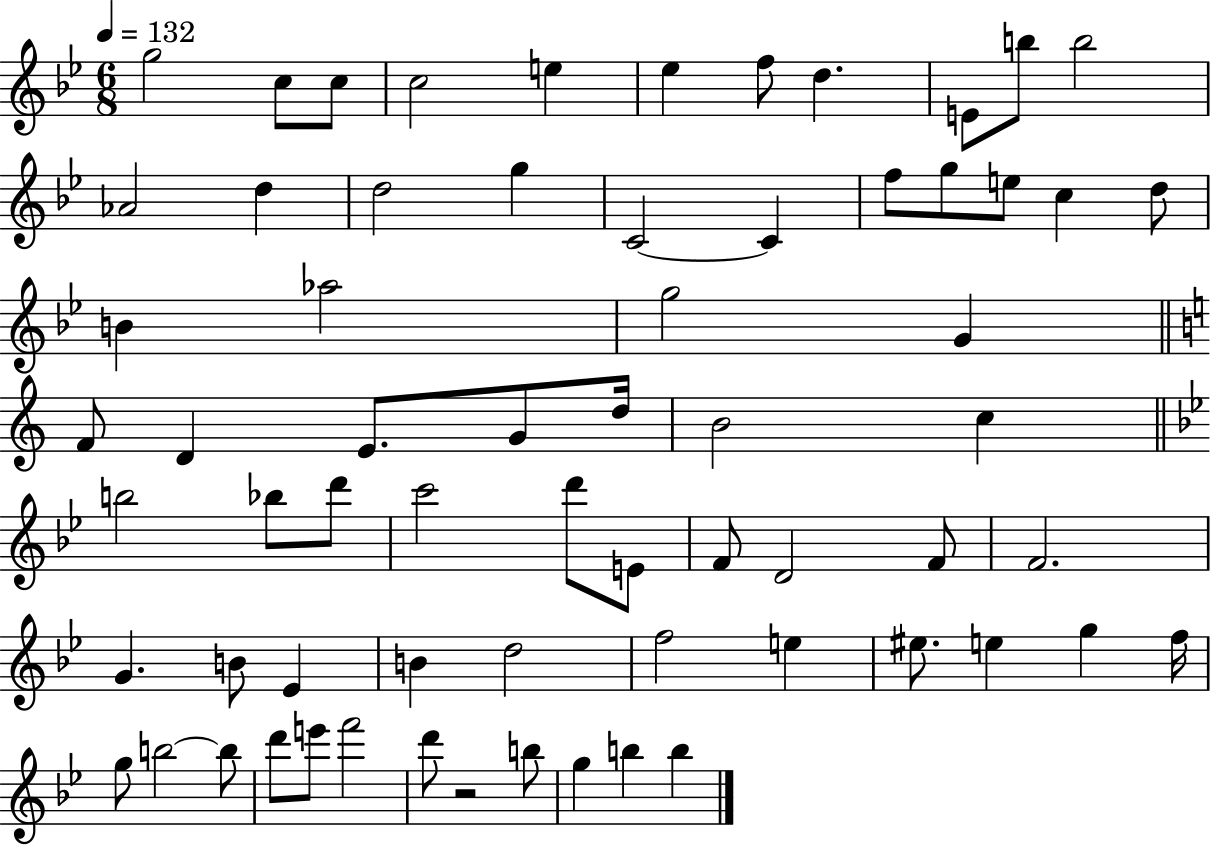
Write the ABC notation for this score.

X:1
T:
M:6/8
L:1/8
Q:1/4=132
K:Bb
g4 c c | c4 =e2 | e2 f d3 | =E =b =b4 |
_A4 d2 | d4 g2 | C4- C2 | f g =e c2 d |
=B2 _a4 | g4 G2 ||
K:C
F D2 E3/2 G d/2 | B4 c2 ||
K:Gm
=b4 _b d' | c'4 d' =E | F D4 F | F6 |
G3 =B E2 | =B2 d4 | f4 =e2 | ^e3/2 =e2 g2 f/2 |
g =b4- =b | d' =e' f'4 | d' z4 =b | g2 =b2 =b2 |]